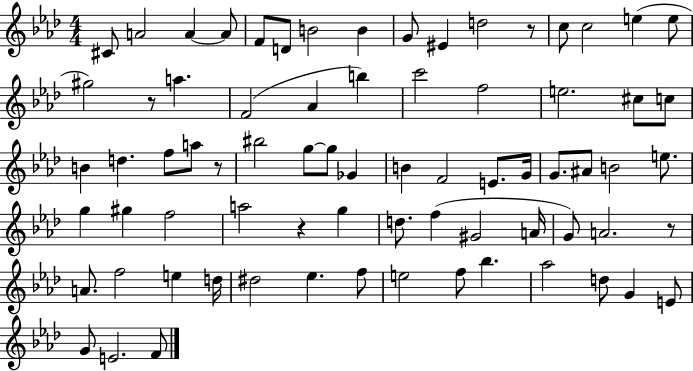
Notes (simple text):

C#4/e A4/h A4/q A4/e F4/e D4/e B4/h B4/q G4/e E#4/q D5/h R/e C5/e C5/h E5/q E5/e G#5/h R/e A5/q. F4/h Ab4/q B5/q C6/h F5/h E5/h. C#5/e C5/e B4/q D5/q. F5/e A5/e R/e B#5/h G5/e G5/e Gb4/q B4/q F4/h E4/e. G4/s G4/e. A#4/e B4/h E5/e. G5/q G#5/q F5/h A5/h R/q G5/q D5/e. F5/q G#4/h A4/s G4/e A4/h. R/e A4/e. F5/h E5/q D5/s D#5/h Eb5/q. F5/e E5/h F5/e Bb5/q. Ab5/h D5/e G4/q E4/e G4/e E4/h. F4/e